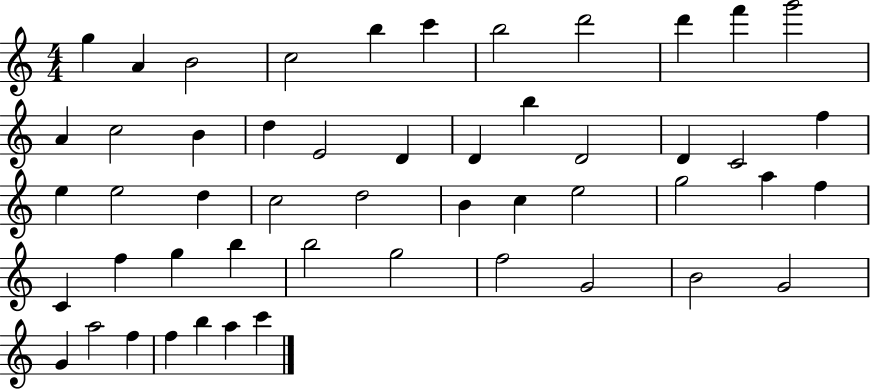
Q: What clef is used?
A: treble